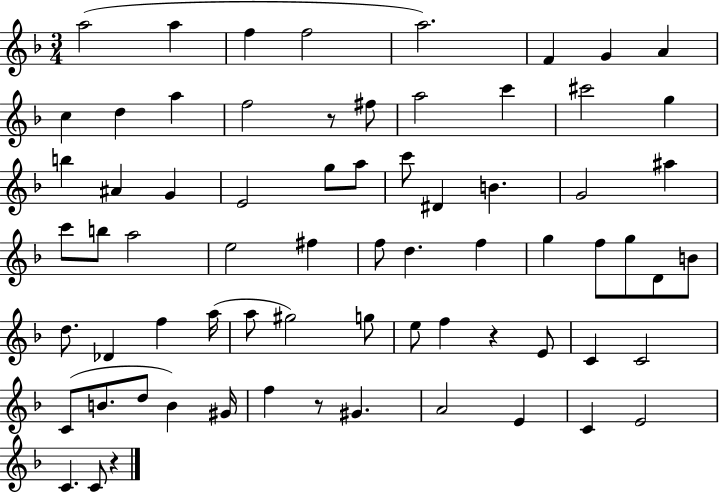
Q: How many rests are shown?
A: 4